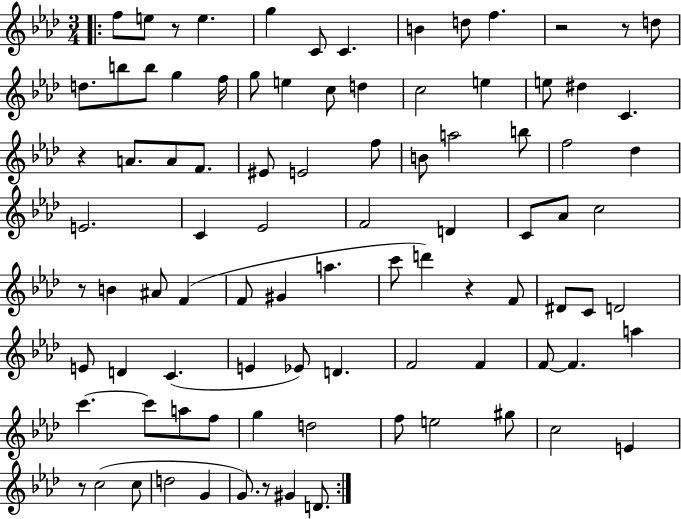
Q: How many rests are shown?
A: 8